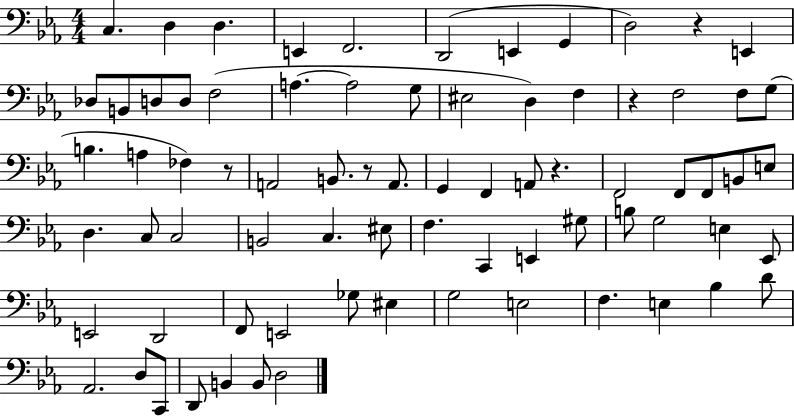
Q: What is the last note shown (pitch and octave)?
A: D3